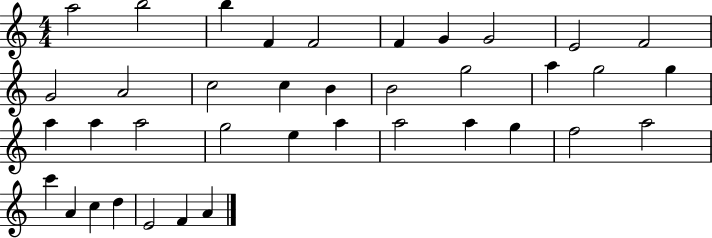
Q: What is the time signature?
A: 4/4